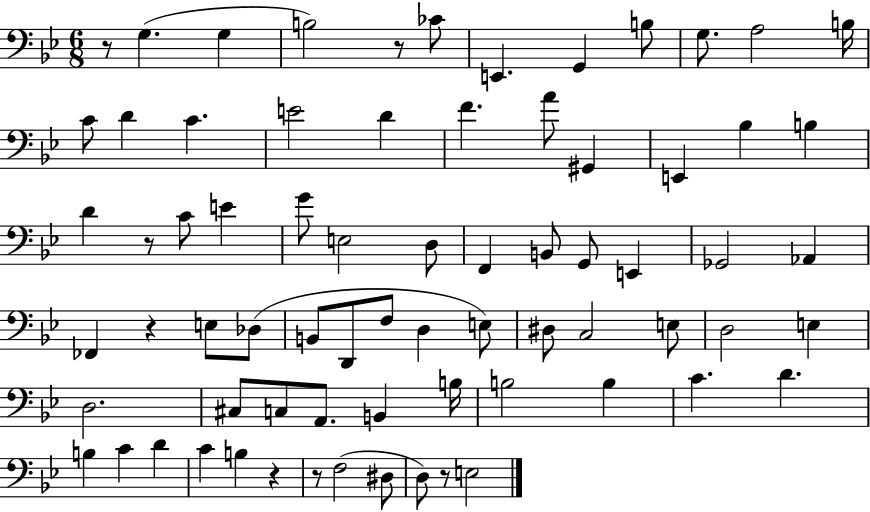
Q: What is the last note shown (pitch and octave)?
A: E3